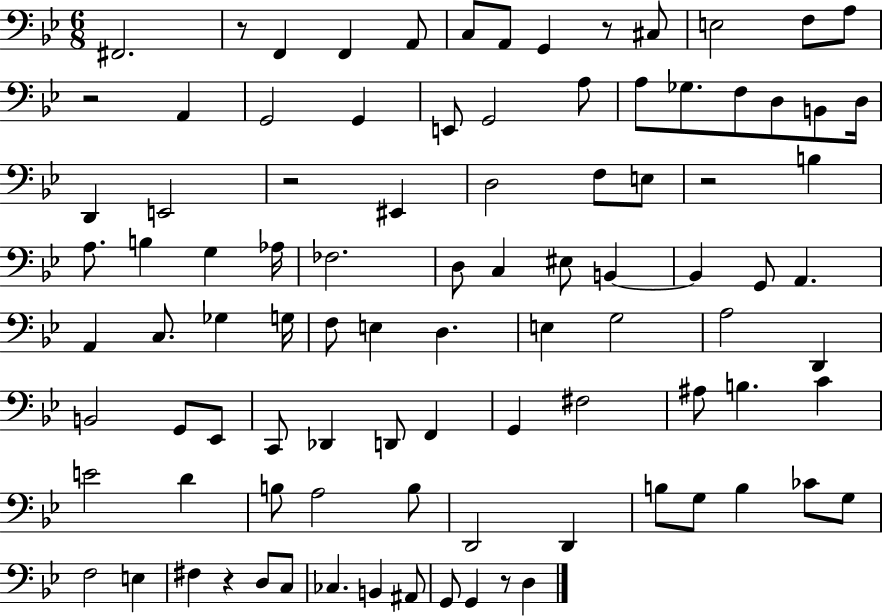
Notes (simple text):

F#2/h. R/e F2/q F2/q A2/e C3/e A2/e G2/q R/e C#3/e E3/h F3/e A3/e R/h A2/q G2/h G2/q E2/e G2/h A3/e A3/e Gb3/e. F3/e D3/e B2/e D3/s D2/q E2/h R/h E#2/q D3/h F3/e E3/e R/h B3/q A3/e. B3/q G3/q Ab3/s Fb3/h. D3/e C3/q E#3/e B2/q B2/q G2/e A2/q. A2/q C3/e. Gb3/q G3/s F3/e E3/q D3/q. E3/q G3/h A3/h D2/q B2/h G2/e Eb2/e C2/e Db2/q D2/e F2/q G2/q F#3/h A#3/e B3/q. C4/q E4/h D4/q B3/e A3/h B3/e D2/h D2/q B3/e G3/e B3/q Cb4/e G3/e F3/h E3/q F#3/q R/q D3/e C3/e Cb3/q. B2/q A#2/e G2/e G2/q R/e D3/q